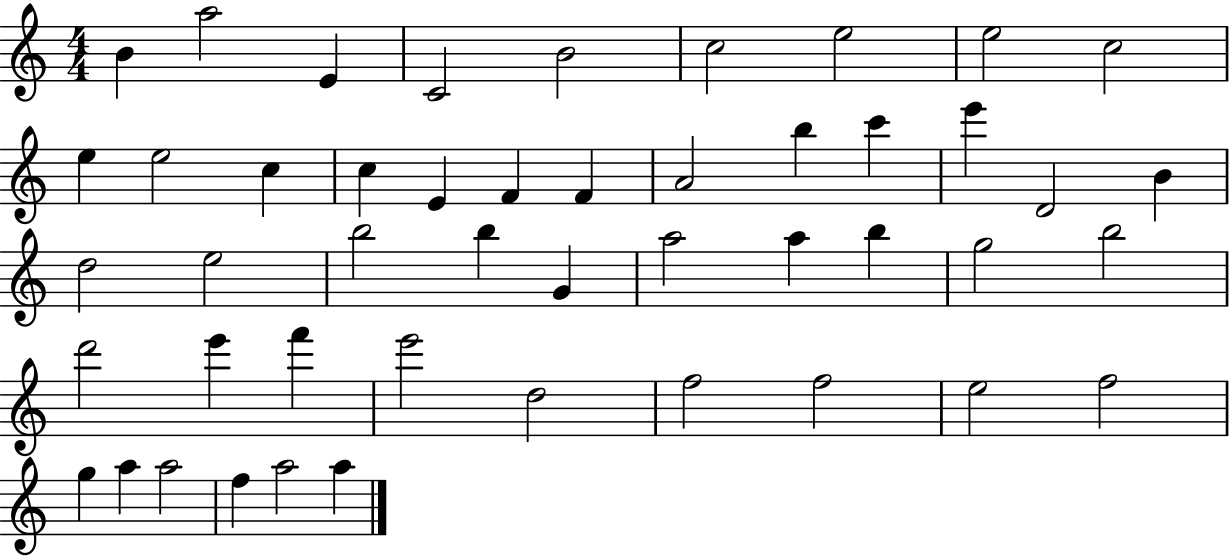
{
  \clef treble
  \numericTimeSignature
  \time 4/4
  \key c \major
  b'4 a''2 e'4 | c'2 b'2 | c''2 e''2 | e''2 c''2 | \break e''4 e''2 c''4 | c''4 e'4 f'4 f'4 | a'2 b''4 c'''4 | e'''4 d'2 b'4 | \break d''2 e''2 | b''2 b''4 g'4 | a''2 a''4 b''4 | g''2 b''2 | \break d'''2 e'''4 f'''4 | e'''2 d''2 | f''2 f''2 | e''2 f''2 | \break g''4 a''4 a''2 | f''4 a''2 a''4 | \bar "|."
}